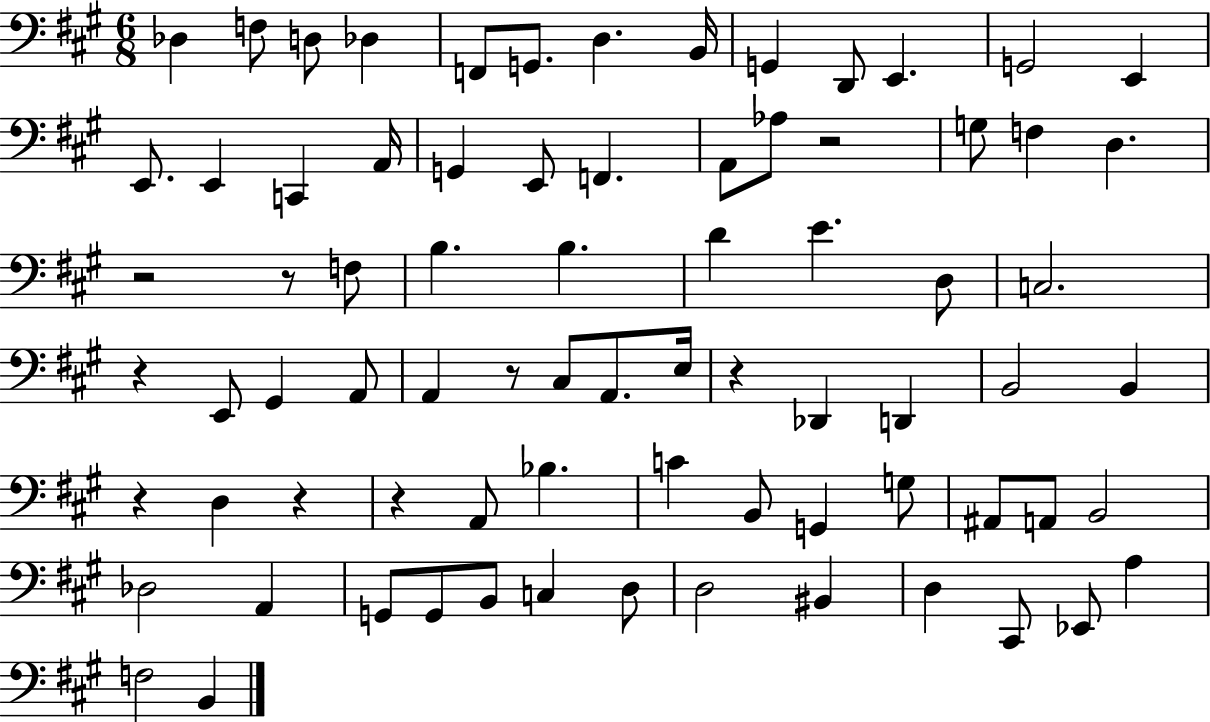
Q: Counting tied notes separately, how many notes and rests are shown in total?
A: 77